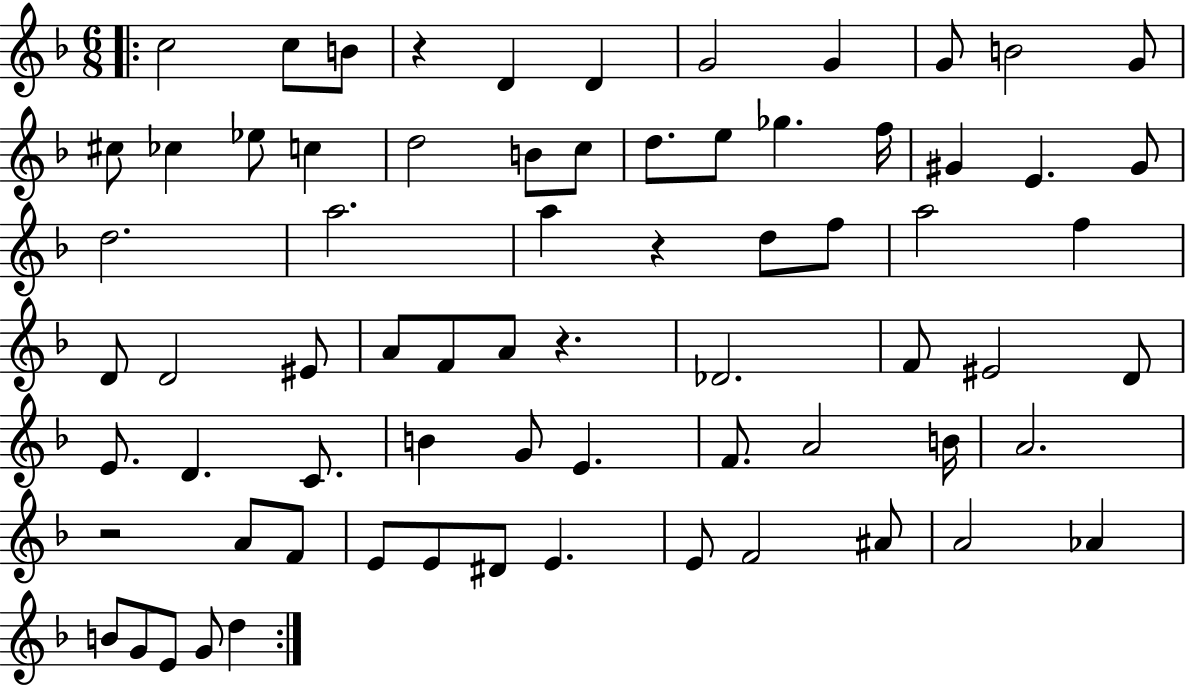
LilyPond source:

{
  \clef treble
  \numericTimeSignature
  \time 6/8
  \key f \major
  \repeat volta 2 { \bar ".|:" c''2 c''8 b'8 | r4 d'4 d'4 | g'2 g'4 | g'8 b'2 g'8 | \break cis''8 ces''4 ees''8 c''4 | d''2 b'8 c''8 | d''8. e''8 ges''4. f''16 | gis'4 e'4. gis'8 | \break d''2. | a''2. | a''4 r4 d''8 f''8 | a''2 f''4 | \break d'8 d'2 eis'8 | a'8 f'8 a'8 r4. | des'2. | f'8 eis'2 d'8 | \break e'8. d'4. c'8. | b'4 g'8 e'4. | f'8. a'2 b'16 | a'2. | \break r2 a'8 f'8 | e'8 e'8 dis'8 e'4. | e'8 f'2 ais'8 | a'2 aes'4 | \break b'8 g'8 e'8 g'8 d''4 | }
}